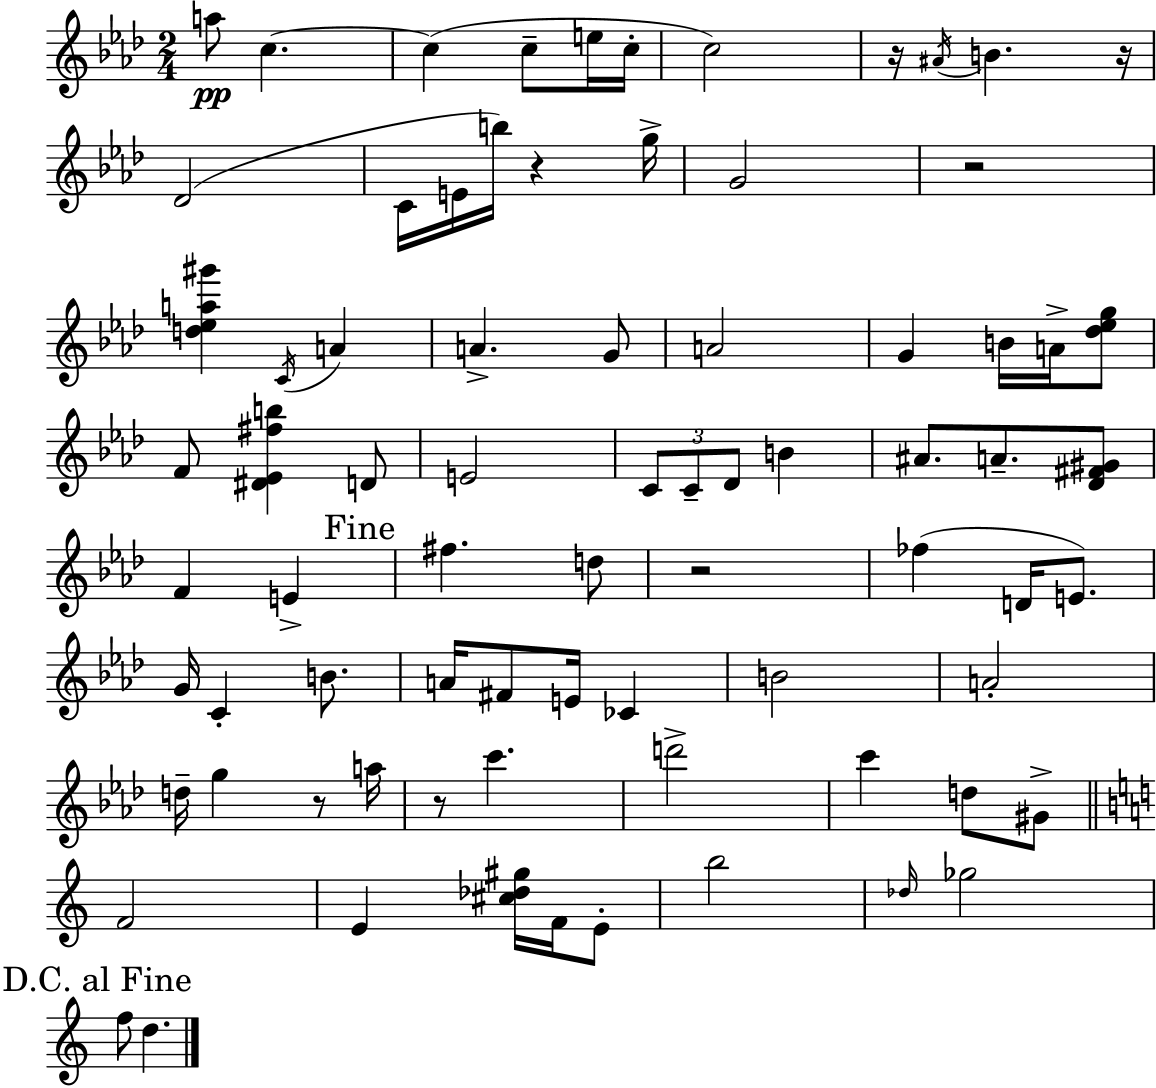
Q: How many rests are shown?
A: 7